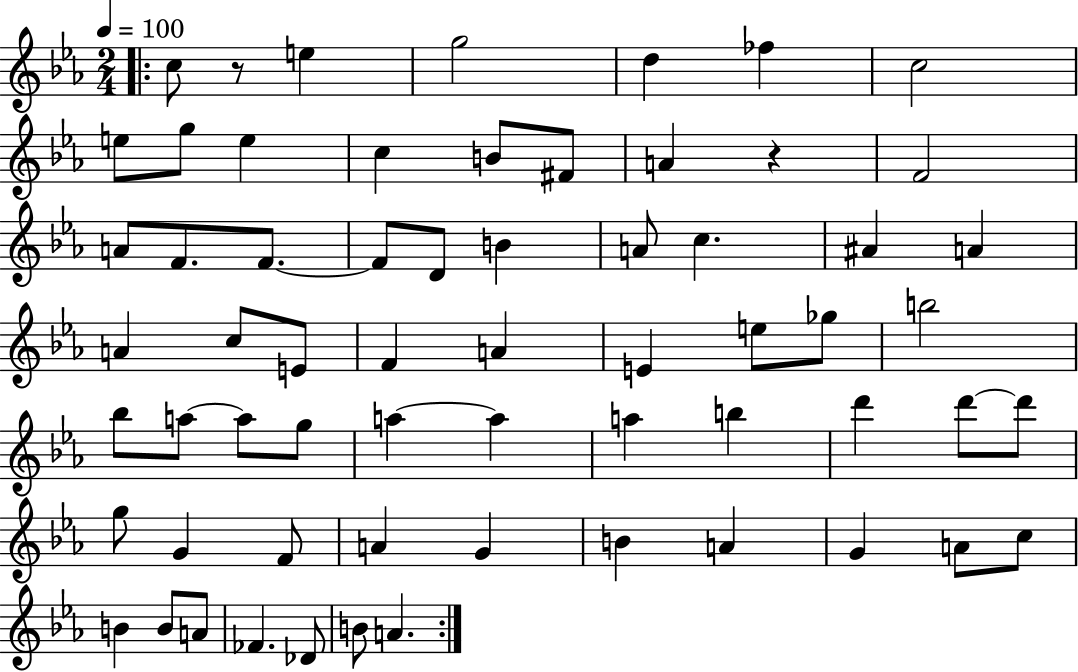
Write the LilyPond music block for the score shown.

{
  \clef treble
  \numericTimeSignature
  \time 2/4
  \key ees \major
  \tempo 4 = 100
  \repeat volta 2 { \bar ".|:" c''8 r8 e''4 | g''2 | d''4 fes''4 | c''2 | \break e''8 g''8 e''4 | c''4 b'8 fis'8 | a'4 r4 | f'2 | \break a'8 f'8. f'8.~ | f'8 d'8 b'4 | a'8 c''4. | ais'4 a'4 | \break a'4 c''8 e'8 | f'4 a'4 | e'4 e''8 ges''8 | b''2 | \break bes''8 a''8~ a''8 g''8 | a''4~ a''4 | a''4 b''4 | d'''4 d'''8~ d'''8 | \break g''8 g'4 f'8 | a'4 g'4 | b'4 a'4 | g'4 a'8 c''8 | \break b'4 b'8 a'8 | fes'4. des'8 | b'8 a'4. | }
}